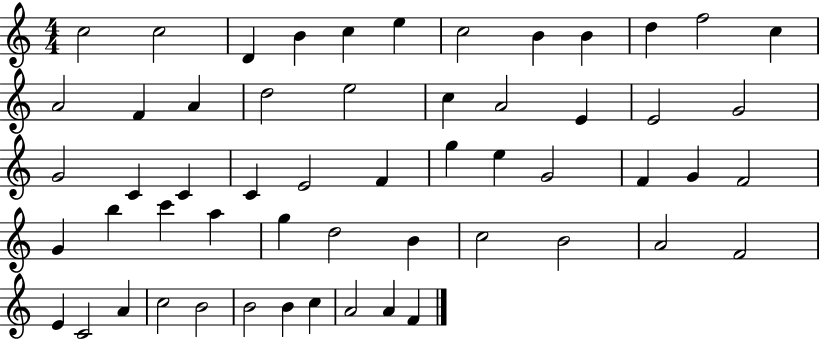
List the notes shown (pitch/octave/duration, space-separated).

C5/h C5/h D4/q B4/q C5/q E5/q C5/h B4/q B4/q D5/q F5/h C5/q A4/h F4/q A4/q D5/h E5/h C5/q A4/h E4/q E4/h G4/h G4/h C4/q C4/q C4/q E4/h F4/q G5/q E5/q G4/h F4/q G4/q F4/h G4/q B5/q C6/q A5/q G5/q D5/h B4/q C5/h B4/h A4/h F4/h E4/q C4/h A4/q C5/h B4/h B4/h B4/q C5/q A4/h A4/q F4/q